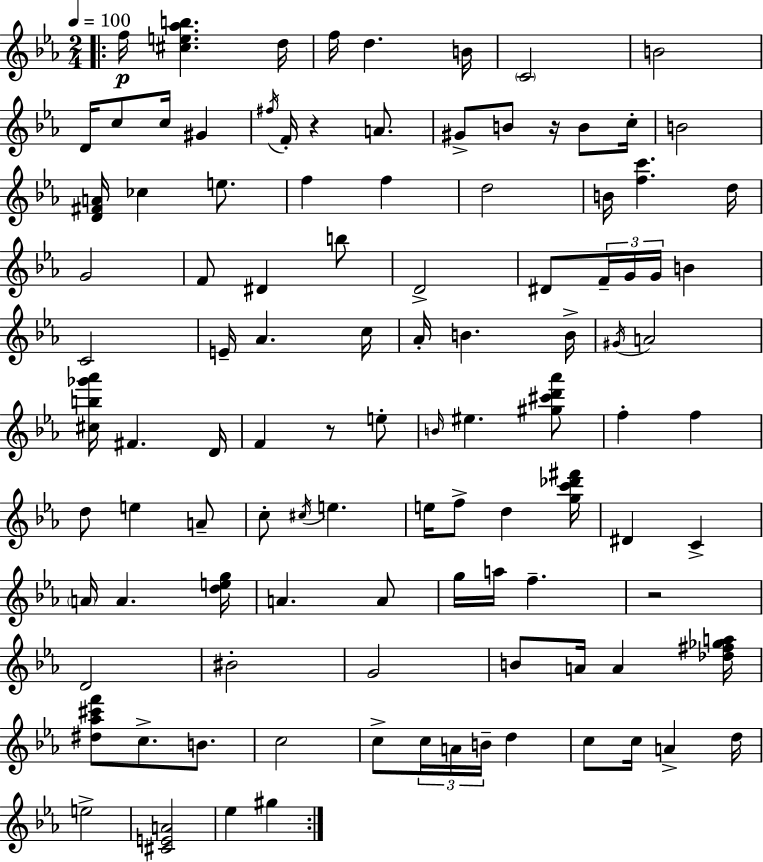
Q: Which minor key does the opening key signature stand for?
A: C minor